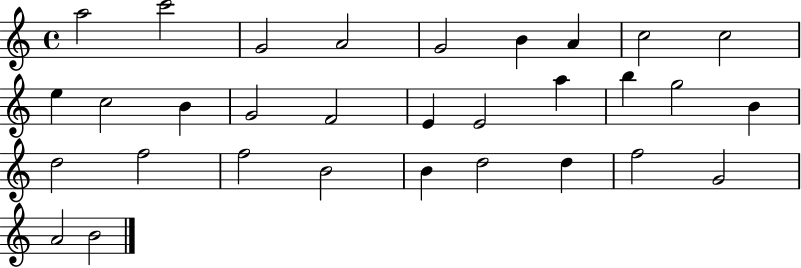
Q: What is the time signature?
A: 4/4